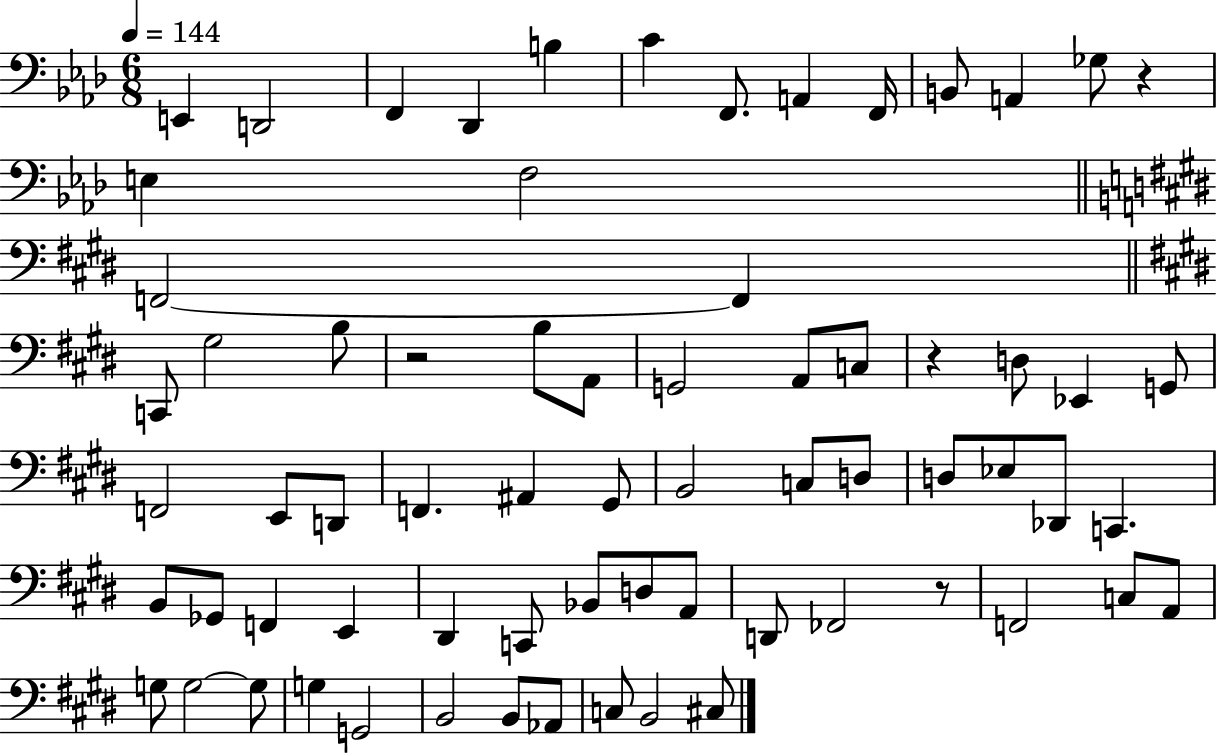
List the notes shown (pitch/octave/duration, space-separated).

E2/q D2/h F2/q Db2/q B3/q C4/q F2/e. A2/q F2/s B2/e A2/q Gb3/e R/q E3/q F3/h F2/h F2/q C2/e G#3/h B3/e R/h B3/e A2/e G2/h A2/e C3/e R/q D3/e Eb2/q G2/e F2/h E2/e D2/e F2/q. A#2/q G#2/e B2/h C3/e D3/e D3/e Eb3/e Db2/e C2/q. B2/e Gb2/e F2/q E2/q D#2/q C2/e Bb2/e D3/e A2/e D2/e Fb2/h R/e F2/h C3/e A2/e G3/e G3/h G3/e G3/q G2/h B2/h B2/e Ab2/e C3/e B2/h C#3/e